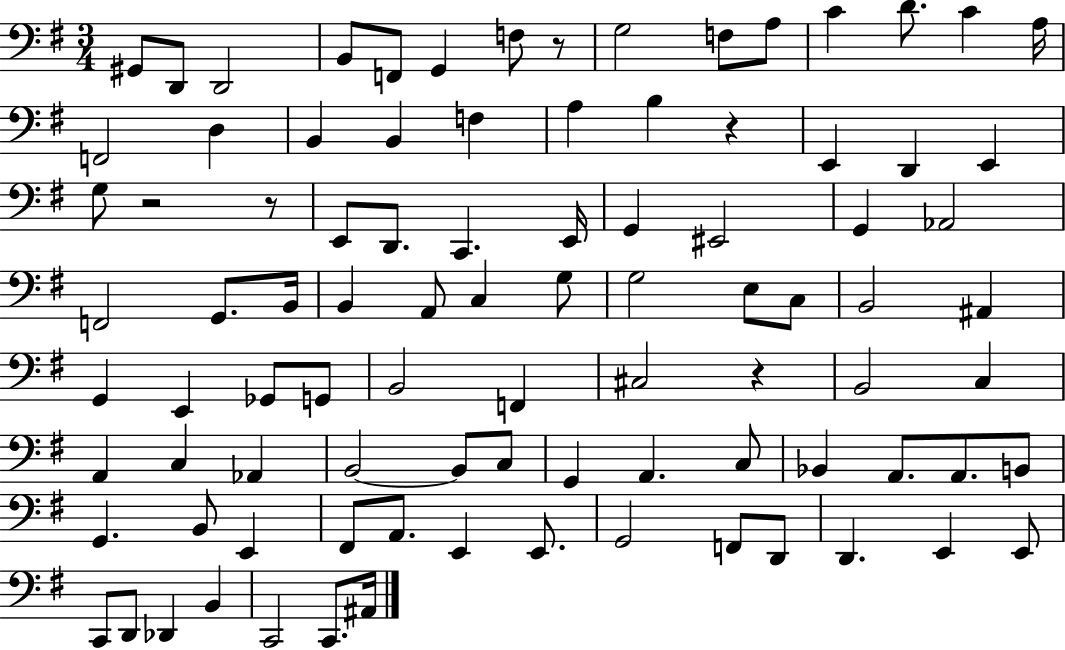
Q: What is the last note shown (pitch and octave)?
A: A#2